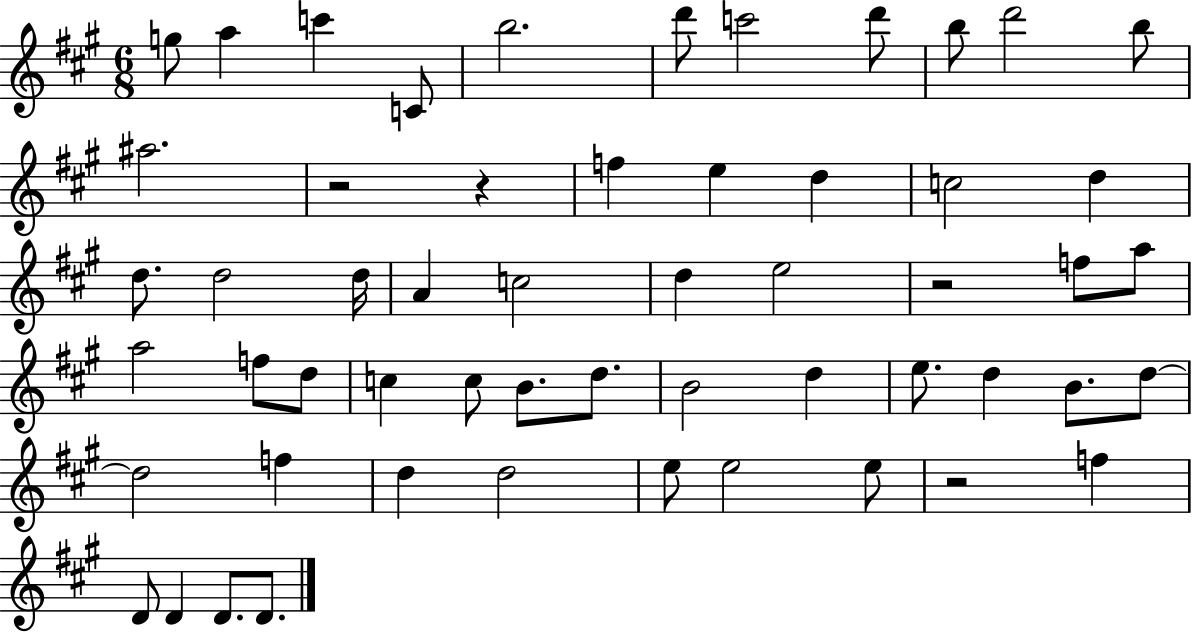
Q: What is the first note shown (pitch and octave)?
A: G5